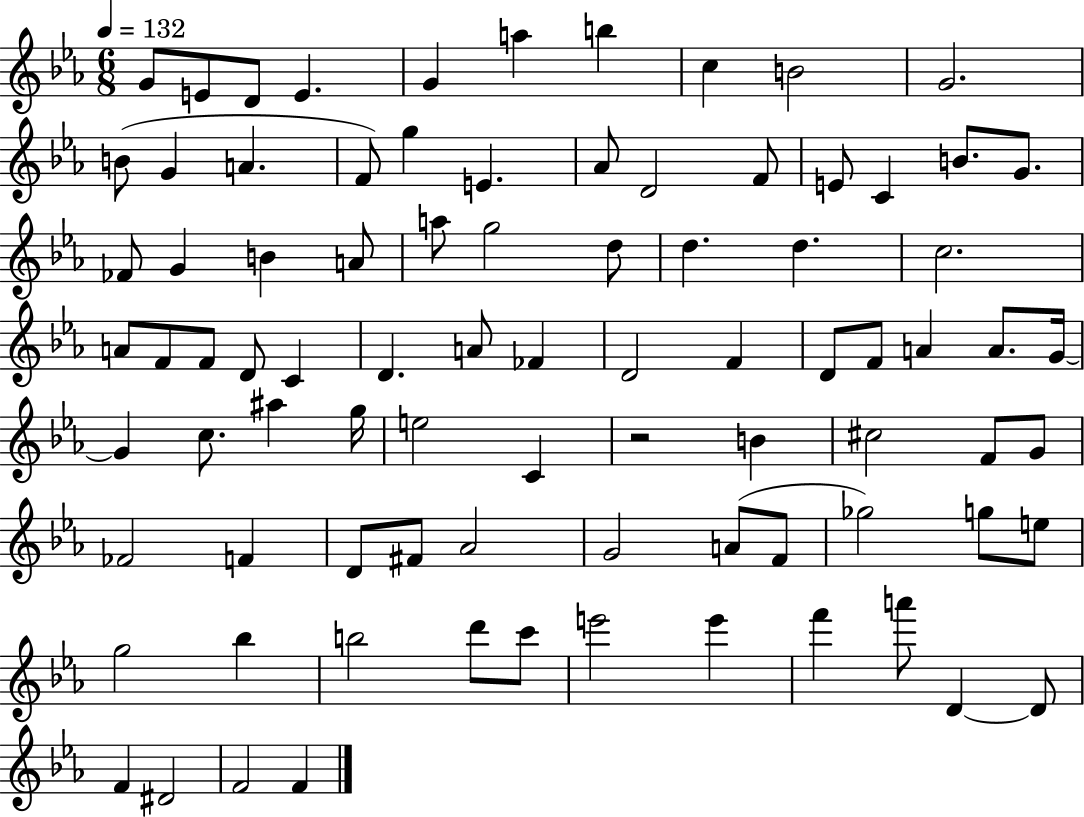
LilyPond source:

{
  \clef treble
  \numericTimeSignature
  \time 6/8
  \key ees \major
  \tempo 4 = 132
  g'8 e'8 d'8 e'4. | g'4 a''4 b''4 | c''4 b'2 | g'2. | \break b'8( g'4 a'4. | f'8) g''4 e'4. | aes'8 d'2 f'8 | e'8 c'4 b'8. g'8. | \break fes'8 g'4 b'4 a'8 | a''8 g''2 d''8 | d''4. d''4. | c''2. | \break a'8 f'8 f'8 d'8 c'4 | d'4. a'8 fes'4 | d'2 f'4 | d'8 f'8 a'4 a'8. g'16~ | \break g'4 c''8. ais''4 g''16 | e''2 c'4 | r2 b'4 | cis''2 f'8 g'8 | \break fes'2 f'4 | d'8 fis'8 aes'2 | g'2 a'8( f'8 | ges''2) g''8 e''8 | \break g''2 bes''4 | b''2 d'''8 c'''8 | e'''2 e'''4 | f'''4 a'''8 d'4~ d'8 | \break f'4 dis'2 | f'2 f'4 | \bar "|."
}